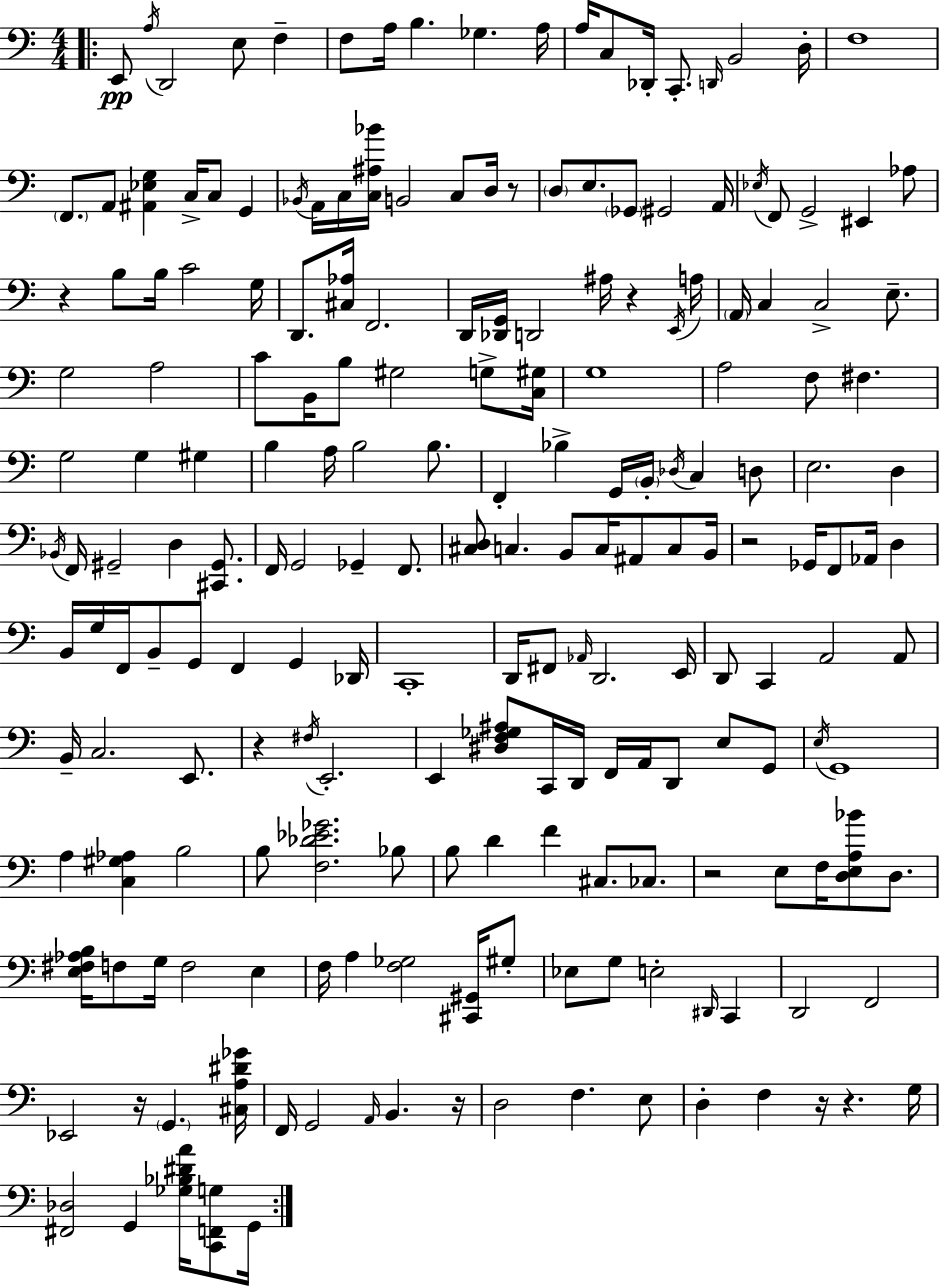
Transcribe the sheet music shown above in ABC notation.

X:1
T:
M:4/4
L:1/8
K:C clef=bass
|: !pp!E,, {/A,/2} D,,4 E, !tenuto!F,2 | F, A,/2 B,3 _G,3 A,/2 | A,/2 C, ._D,,/2 .C,,3/2 {=D,,/2} B,,4 .=D,/2 | F,8 |
F,,3/2 A,, [^A,,_E,G,]2 !accent!C,/2 C, G,,2 | {/_B,,/2} A,,/2 C,/2 [C,^A,_B]/2 =B,,4 C, D,/2 z | D, E,3/2 _G,, ^G,,4 A,,/2 | {/_E,/2} F,, !accent!G,,4 ^E,,2 _A, |
z2 B, B,/2 C4 G,/2 | D,,3/2 [^C,_A,]/2 F,,6 | D,,/2 [_D,,G,,]/2 =D,,4 ^A,/2 z2 {/E,,/2} =A,/2 | A,,/2 C,2 !accent!C,4 !tenuto!E,3/2 |
G,4 A,4 | C B,,/2 B, ^G,4 !accent!=G, [C,^G,]/2 | G,8 | A,4 F, ^F,3 |
G,4 G,2 ^G,2 | B,2 A,/2 B,4 B,3/2 | .F,,2 !accent!_B,2 G,,/2 .=B,,/2 {/_D,/2} C,2 =D, | E,6 D,2 |
{/_B,,/2} F,,/2 !tenuto!^G,,4 D,2 [^C,,^G,,]3/2 | F,,/2 G,,4 !tenuto!_G,,2 F,,3/2 | [^C,D,] =C,3 B,, =C,/2 ^A,, =C, B,,/2 | z4 _G,,/2 F,, _A,,/2 D,2 |
B,,/2 G,/2 F,,/2 !tenuto!B,, G,, F,,2 G,,2 _D,,/2 | .C,,8 | D,,/2 ^F,, {_A,,/2} D,,6 E,,/2 | D,, C,,2 A,,4 A,, |
!tenuto!B,,/2 C,6 E,,3/2 | z2 {/^F,/2} .E,,6 | E,,2 [^D,F,_G,^A,] C,,/2 =D,,/2 F,,/2 =A,,/2 =D,, E, =G,, | {/E,/2} G,,8 |
A,2 [C,^G,_A,]2 B,4 | B, [F,_D_E_G]6 _B, | B, D2 F2 ^C,3/2 _C,3/2 | z4 E, F,/2 [D,E,A,_B] D,3/2 |
[E,^F,_A,B,]/2 =F, G,/2 =F,4 E,2 | F,/2 A,2 [F,_G,]4 [^C,,^G,,]/2 .^G, | _E, G, .=E,4 {^D,,/2} C,,2 | D,,4 F,,4 |
_E,,4 z/2 G,,3 [^C,A,^D_G]/2 | F,,/2 G,,4 {A,,/2} B,,3 z/2 | D,4 F,3 E, | .D,2 F,2 z/2 z3 G,/2 |
[^F,,_D,]4 G,,2 [_G,_B,^DA]/2 [C,,=F,,=G,] =G,,/2 :|